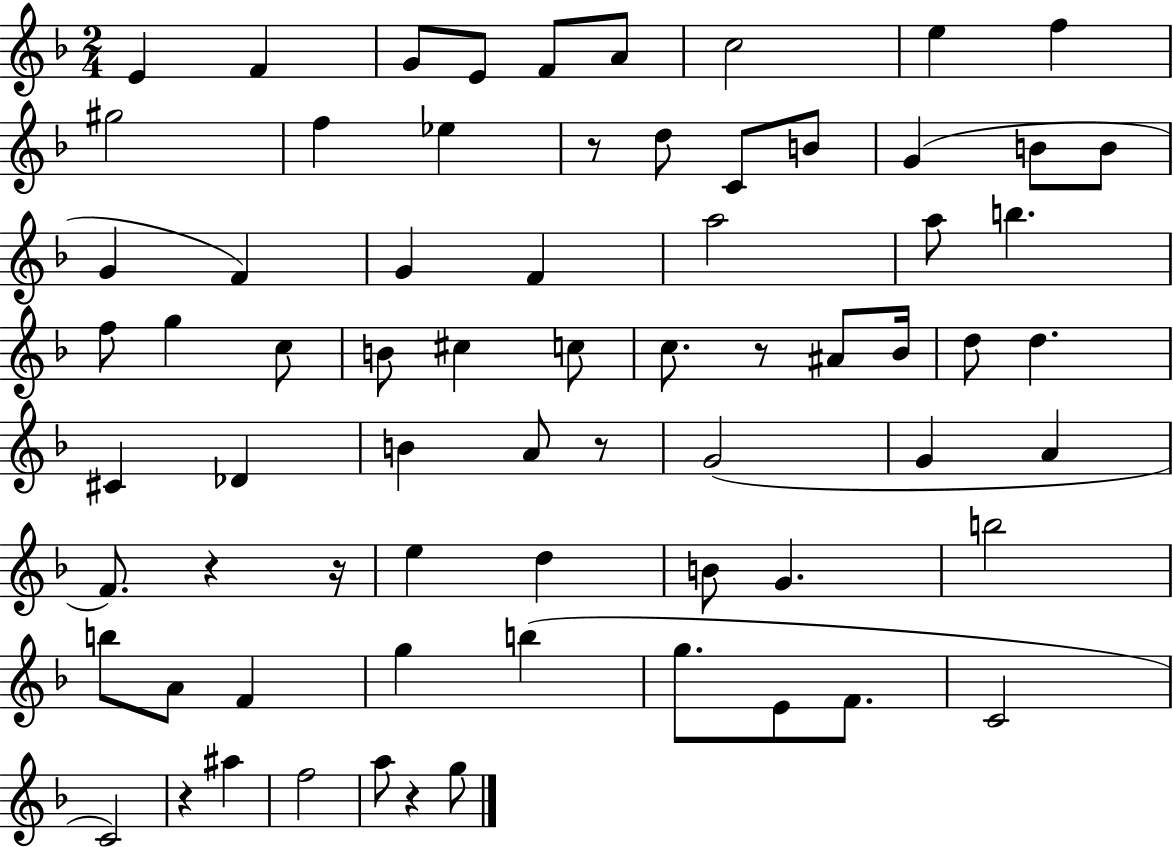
E4/q F4/q G4/e E4/e F4/e A4/e C5/h E5/q F5/q G#5/h F5/q Eb5/q R/e D5/e C4/e B4/e G4/q B4/e B4/e G4/q F4/q G4/q F4/q A5/h A5/e B5/q. F5/e G5/q C5/e B4/e C#5/q C5/e C5/e. R/e A#4/e Bb4/s D5/e D5/q. C#4/q Db4/q B4/q A4/e R/e G4/h G4/q A4/q F4/e. R/q R/s E5/q D5/q B4/e G4/q. B5/h B5/e A4/e F4/q G5/q B5/q G5/e. E4/e F4/e. C4/h C4/h R/q A#5/q F5/h A5/e R/q G5/e